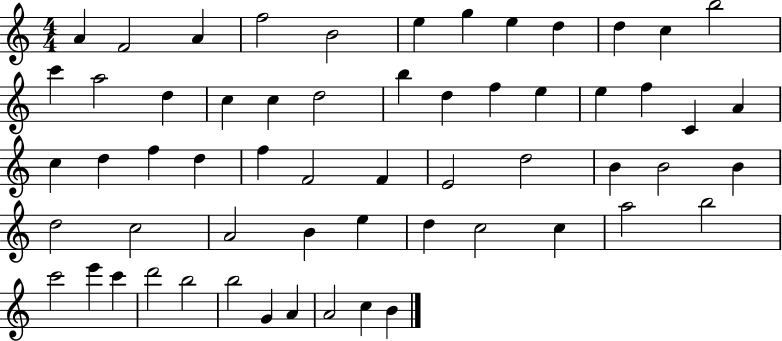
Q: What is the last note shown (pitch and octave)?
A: B4